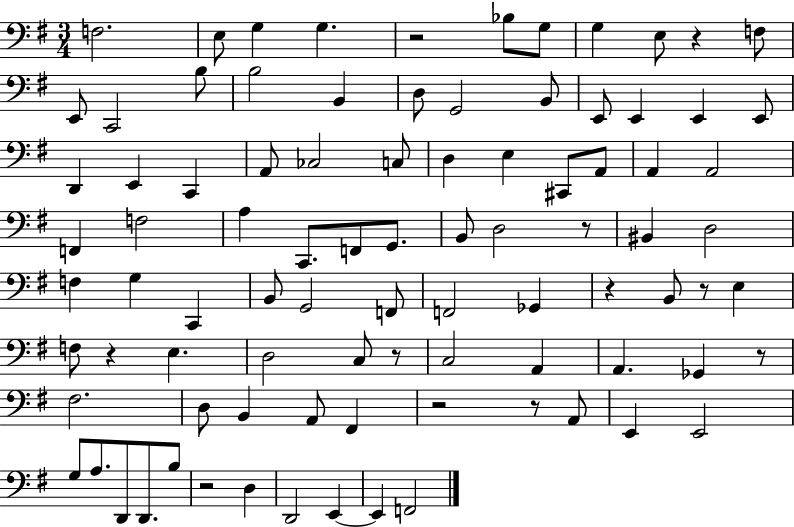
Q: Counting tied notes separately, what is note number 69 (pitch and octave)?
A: E2